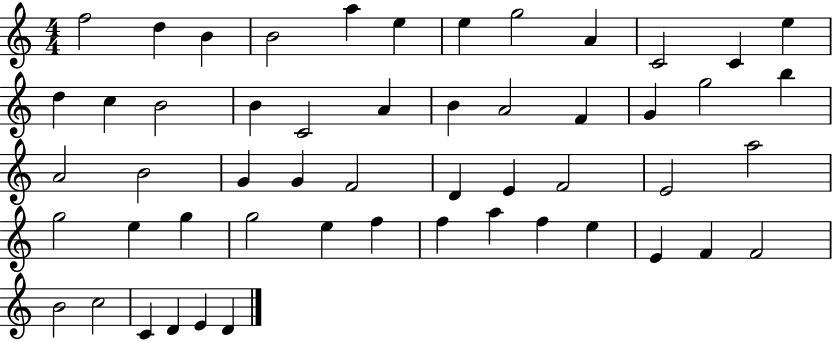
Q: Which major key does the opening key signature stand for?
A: C major